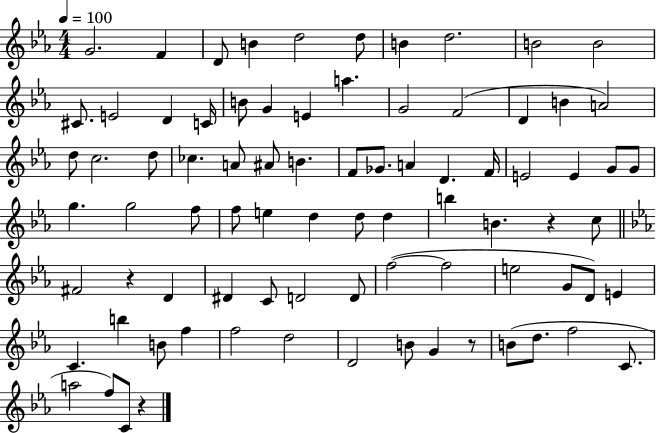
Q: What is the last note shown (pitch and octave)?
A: C4